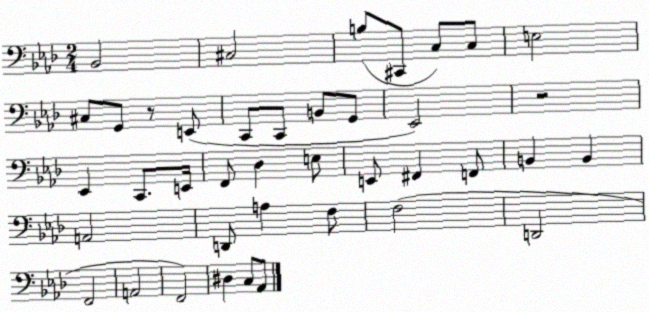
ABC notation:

X:1
T:
M:2/4
L:1/8
K:Ab clef=bass
B,,4 | ^C,4 | (=B, ^C,, =C,) =C, | =E,4 |
^C, G,, z (=E,, | C,, C,, =B,, G,, | E,,4) | z4 |
E,,2 C,,3/2 =E,,/2 | F,, D,2 =E, | =E,, ^F,,2 =F,, | =B,,2 =B,,2 |
=A,,4 | =D,, =A,2 F, | (F,4 | =D,,4 |
F,,4 | =A,,4 | F,,4) | ^D,2 C, A,, |]